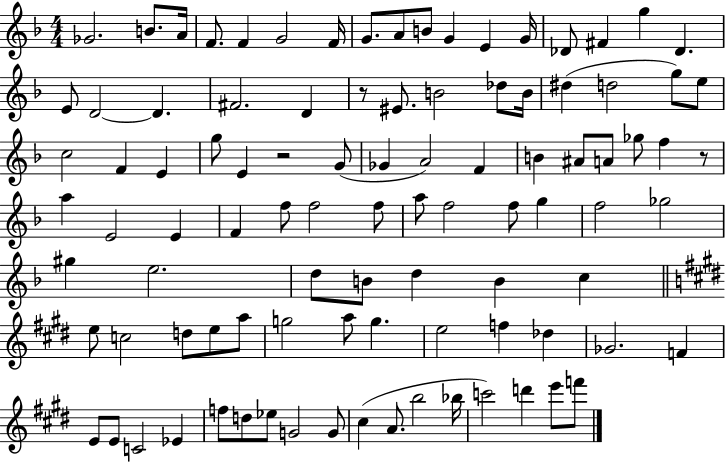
X:1
T:
M:4/4
L:1/8
K:F
_G6 =B3/2 A/2 | F3/2 F2 G4 F/2 | G3/2 A =B G2 E2 G/2 | _D ^F2 g2 _D3 |
E D4- D3 | ^F6 D2 | z ^E3/2 =B4 _d =B/2 | (^d2 =d4 g) e |
c4 F2 E2 | g E2 z4 (G | _G2 A4) F2 | =B2 ^A =A _g f2 z |
a2 E4 E2 | F2 f f4 f | a f4 f g2 | f4 _g4 |
^g2 e6 | d =B d2 =B2 c2 ||
K:E
e =c4 =d e a | =g4 a =g3 | e4 =f2 _d2 | _G6 =F2 |
E E =C4 _E2 | =f =d _e =G4 =G | (c2 A3/2 b4 _b/2 | =c'4) =d'2 e' =f' |]